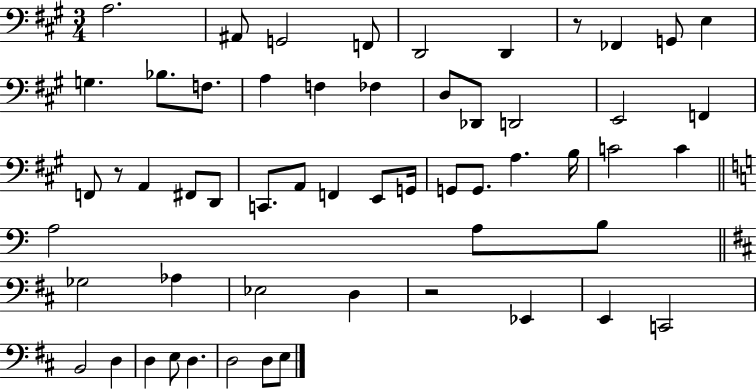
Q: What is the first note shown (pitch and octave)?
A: A3